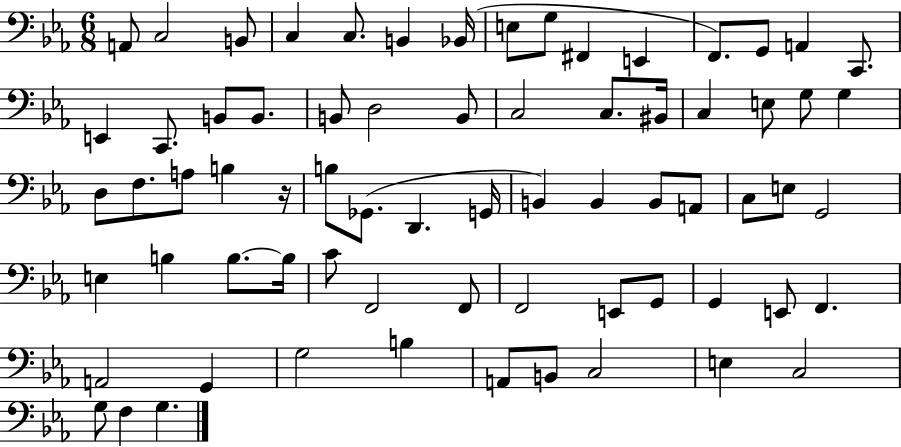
A2/e C3/h B2/e C3/q C3/e. B2/q Bb2/s E3/e G3/e F#2/q E2/q F2/e. G2/e A2/q C2/e. E2/q C2/e. B2/e B2/e. B2/e D3/h B2/e C3/h C3/e. B#2/s C3/q E3/e G3/e G3/q D3/e F3/e. A3/e B3/q R/s B3/e Gb2/e. D2/q. G2/s B2/q B2/q B2/e A2/e C3/e E3/e G2/h E3/q B3/q B3/e. B3/s C4/e F2/h F2/e F2/h E2/e G2/e G2/q E2/e F2/q. A2/h G2/q G3/h B3/q A2/e B2/e C3/h E3/q C3/h G3/e F3/q G3/q.